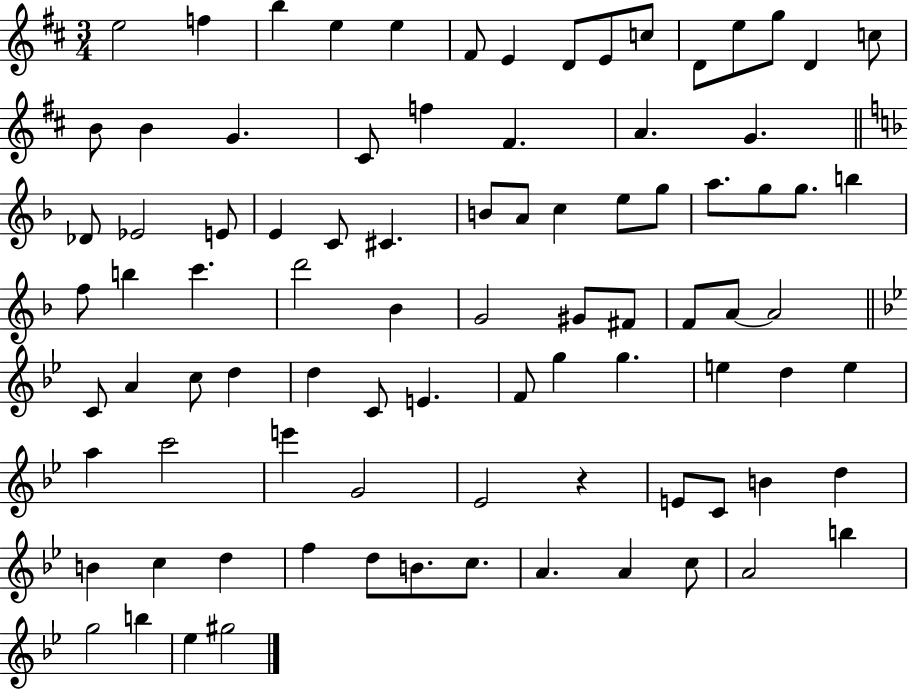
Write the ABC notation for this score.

X:1
T:
M:3/4
L:1/8
K:D
e4 =f2 | b2 e2 e2 | F E2 D E =c | D e g D2 =c |
B B2 G3 | C =f2 ^F3 | A3 G3 ||
K:Dm
_D _E4 =E | E2 C ^C3 | =B A c2 e g | a3/2 g g3/2 =b2 |
f =b2 c'3 | d'4 B2 | G4 ^G ^F | F A- A4 ||
K:Bb
C A2 c d2 | d2 C =E3 | F g2 g3 | =e2 d2 =e2 |
a2 c'4 | =e'2 G4 | E4 z2 | =E C =B2 d2 |
=B2 c2 d2 | f2 d =B3/2 c3/2 | A3 A2 c | A4 =b2 |
g4 =b2 | e2 ^g4 |]